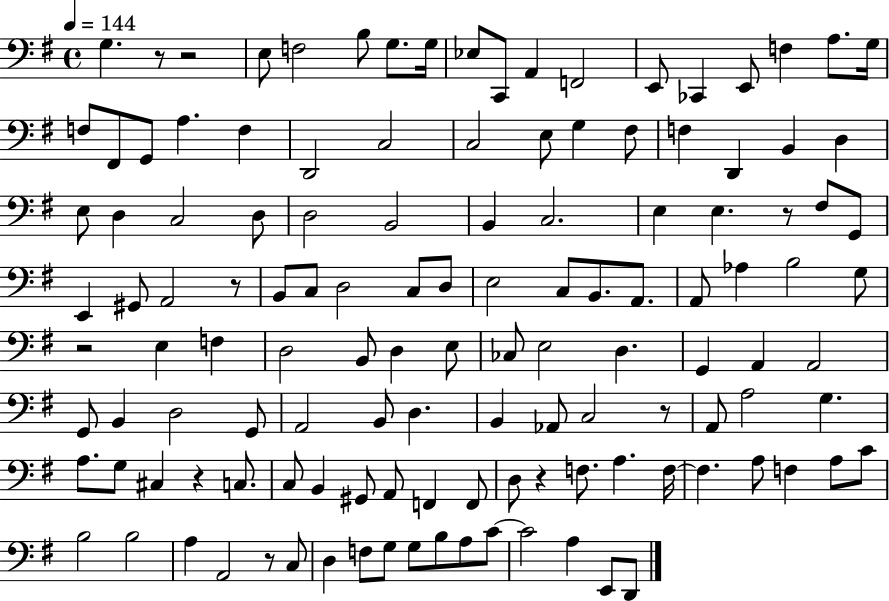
G3/q. R/e R/h E3/e F3/h B3/e G3/e. G3/s Eb3/e C2/e A2/q F2/h E2/e Cb2/q E2/e F3/q A3/e. G3/s F3/e F#2/e G2/e A3/q. F3/q D2/h C3/h C3/h E3/e G3/q F#3/e F3/q D2/q B2/q D3/q E3/e D3/q C3/h D3/e D3/h B2/h B2/q C3/h. E3/q E3/q. R/e F#3/e G2/e E2/q G#2/e A2/h R/e B2/e C3/e D3/h C3/e D3/e E3/h C3/e B2/e. A2/e. A2/e Ab3/q B3/h G3/e R/h E3/q F3/q D3/h B2/e D3/q E3/e Cb3/e E3/h D3/q. G2/q A2/q A2/h G2/e B2/q D3/h G2/e A2/h B2/e D3/q. B2/q Ab2/e C3/h R/e A2/e A3/h G3/q. A3/e. G3/e C#3/q R/q C3/e. C3/e B2/q G#2/e A2/e F2/q F2/e D3/e R/q F3/e. A3/q. F3/s F3/q. A3/e F3/q A3/e C4/e B3/h B3/h A3/q A2/h R/e C3/e D3/q F3/e G3/e G3/e B3/e A3/e C4/e C4/h A3/q E2/e D2/e